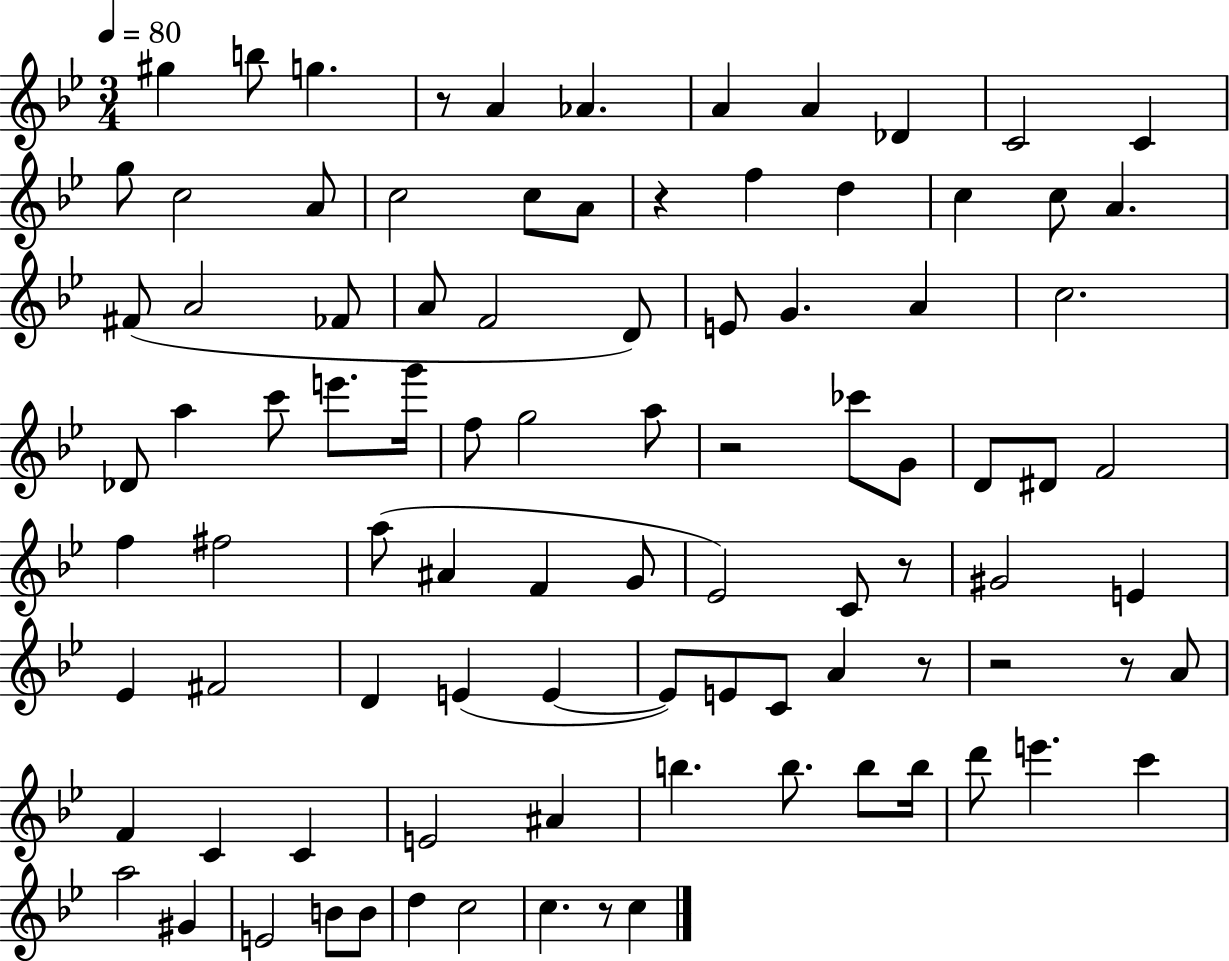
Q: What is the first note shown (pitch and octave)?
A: G#5